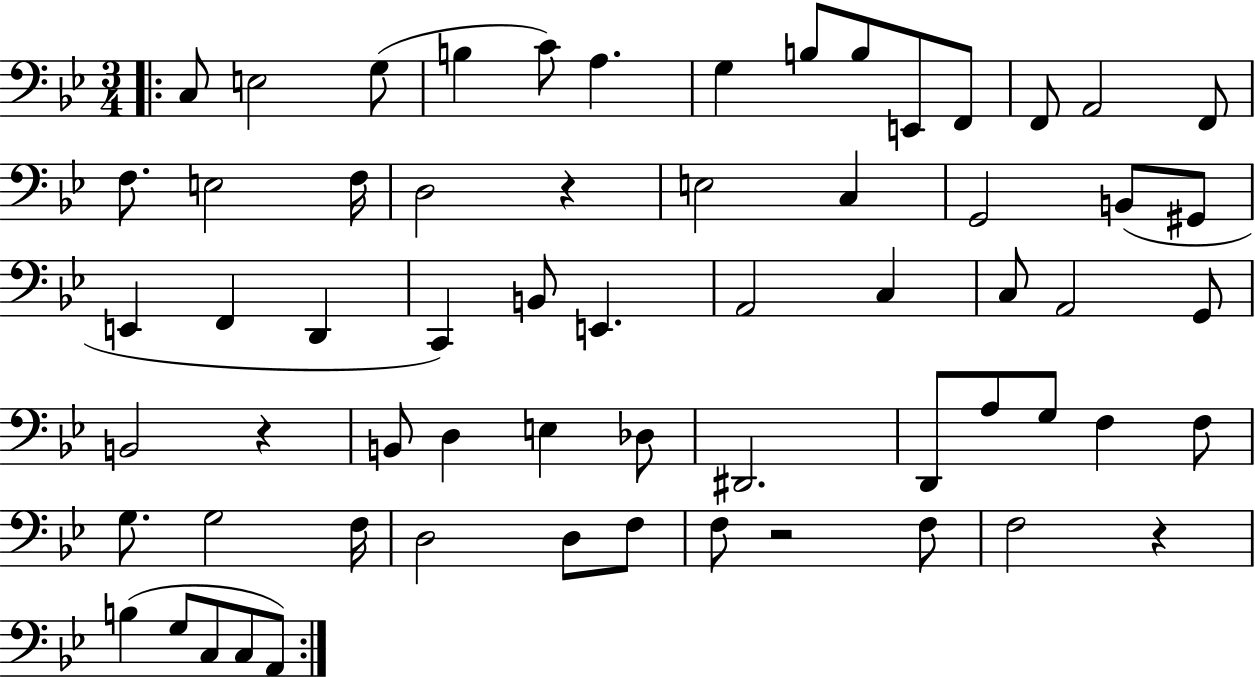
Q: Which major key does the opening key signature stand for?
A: Bb major